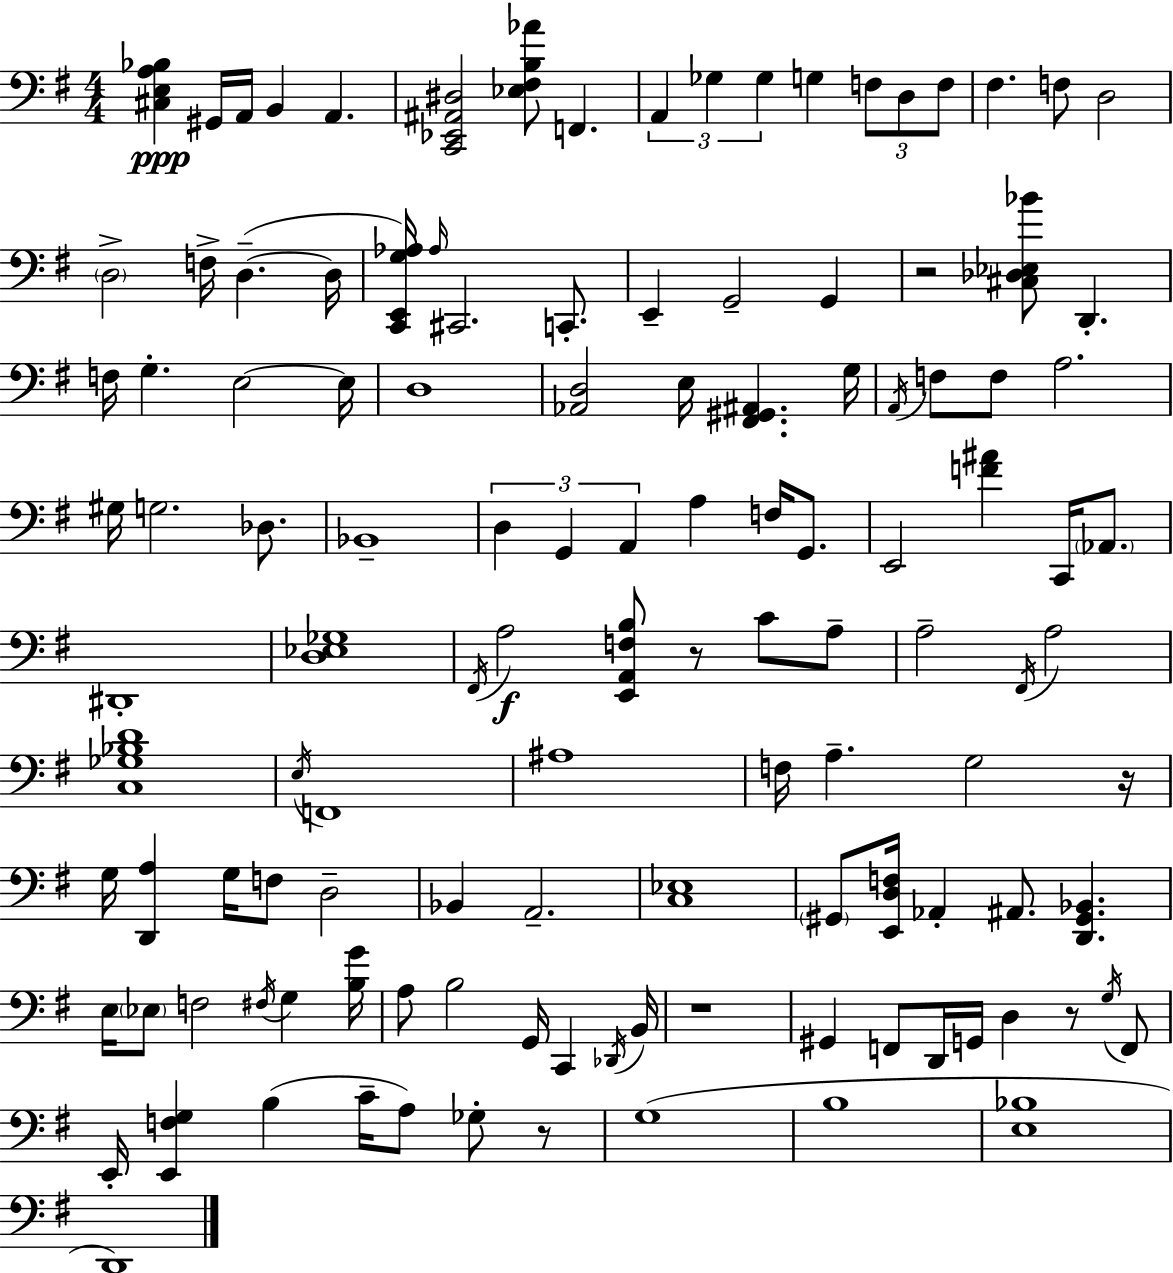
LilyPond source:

{
  \clef bass
  \numericTimeSignature
  \time 4/4
  \key g \major
  <cis e a bes>4\ppp gis,16 a,16 b,4 a,4. | <c, ees, ais, dis>2 <ees fis b aes'>8 f,4. | \tuplet 3/2 { a,4 ges4 ges4 } g4 \tuplet 3/2 { f8 d8 f8 } | fis4. f8 d2 | \break \parenthesize d2-> f16-> d4.--~( d16 | <c, e, g aes>16) \grace { aes16 } cis,2. c,8.-. | e,4-- g,2-- g,4 | r2 <cis des ees bes'>8 d,4.-. | \break f16 g4.-. e2~ e16 | d1 | <aes, d>2 e16 <fis, gis, ais,>4. g16 | \acciaccatura { a,16 } f8 f8 a2. | \break gis16 g2. des8. | bes,1-- | \tuplet 3/2 { d4 g,4 a,4 } a4 f16 g,8. | e,2 <f' ais'>4 c,16 \parenthesize aes,8. | \break dis,1-. | <d ees ges>1 | \acciaccatura { fis,16 }\f a2 <e, a, f b>8 r8 c'8 a8-- | a2-- \acciaccatura { fis,16 } a2 | \break <c ges bes d'>1 | \acciaccatura { e16 } f,1 | ais1 | f16 a4.-- g2 r16 | \break g16 <d, a>4 g16 f8 d2-- | bes,4 a,2.-- | <c ees>1 | \parenthesize gis,8 <e, d f>16 aes,4-. ais,8. <d, gis, bes,>4. | \break e16 \parenthesize ees8 f2 \acciaccatura { fis16 } g4 <b g'>16 | a8 b2 g,16 c,4 \acciaccatura { des,16 } b,16 | r1 | gis,4 f,8 d,16 g,16 d4 r8 \acciaccatura { g16 } f,8 | \break e,16-. <e, f g>4 b4( c'16-- a8) ges8-. r8 | g1( | b1 | <e bes>1 | \break d,1) | \bar "|."
}